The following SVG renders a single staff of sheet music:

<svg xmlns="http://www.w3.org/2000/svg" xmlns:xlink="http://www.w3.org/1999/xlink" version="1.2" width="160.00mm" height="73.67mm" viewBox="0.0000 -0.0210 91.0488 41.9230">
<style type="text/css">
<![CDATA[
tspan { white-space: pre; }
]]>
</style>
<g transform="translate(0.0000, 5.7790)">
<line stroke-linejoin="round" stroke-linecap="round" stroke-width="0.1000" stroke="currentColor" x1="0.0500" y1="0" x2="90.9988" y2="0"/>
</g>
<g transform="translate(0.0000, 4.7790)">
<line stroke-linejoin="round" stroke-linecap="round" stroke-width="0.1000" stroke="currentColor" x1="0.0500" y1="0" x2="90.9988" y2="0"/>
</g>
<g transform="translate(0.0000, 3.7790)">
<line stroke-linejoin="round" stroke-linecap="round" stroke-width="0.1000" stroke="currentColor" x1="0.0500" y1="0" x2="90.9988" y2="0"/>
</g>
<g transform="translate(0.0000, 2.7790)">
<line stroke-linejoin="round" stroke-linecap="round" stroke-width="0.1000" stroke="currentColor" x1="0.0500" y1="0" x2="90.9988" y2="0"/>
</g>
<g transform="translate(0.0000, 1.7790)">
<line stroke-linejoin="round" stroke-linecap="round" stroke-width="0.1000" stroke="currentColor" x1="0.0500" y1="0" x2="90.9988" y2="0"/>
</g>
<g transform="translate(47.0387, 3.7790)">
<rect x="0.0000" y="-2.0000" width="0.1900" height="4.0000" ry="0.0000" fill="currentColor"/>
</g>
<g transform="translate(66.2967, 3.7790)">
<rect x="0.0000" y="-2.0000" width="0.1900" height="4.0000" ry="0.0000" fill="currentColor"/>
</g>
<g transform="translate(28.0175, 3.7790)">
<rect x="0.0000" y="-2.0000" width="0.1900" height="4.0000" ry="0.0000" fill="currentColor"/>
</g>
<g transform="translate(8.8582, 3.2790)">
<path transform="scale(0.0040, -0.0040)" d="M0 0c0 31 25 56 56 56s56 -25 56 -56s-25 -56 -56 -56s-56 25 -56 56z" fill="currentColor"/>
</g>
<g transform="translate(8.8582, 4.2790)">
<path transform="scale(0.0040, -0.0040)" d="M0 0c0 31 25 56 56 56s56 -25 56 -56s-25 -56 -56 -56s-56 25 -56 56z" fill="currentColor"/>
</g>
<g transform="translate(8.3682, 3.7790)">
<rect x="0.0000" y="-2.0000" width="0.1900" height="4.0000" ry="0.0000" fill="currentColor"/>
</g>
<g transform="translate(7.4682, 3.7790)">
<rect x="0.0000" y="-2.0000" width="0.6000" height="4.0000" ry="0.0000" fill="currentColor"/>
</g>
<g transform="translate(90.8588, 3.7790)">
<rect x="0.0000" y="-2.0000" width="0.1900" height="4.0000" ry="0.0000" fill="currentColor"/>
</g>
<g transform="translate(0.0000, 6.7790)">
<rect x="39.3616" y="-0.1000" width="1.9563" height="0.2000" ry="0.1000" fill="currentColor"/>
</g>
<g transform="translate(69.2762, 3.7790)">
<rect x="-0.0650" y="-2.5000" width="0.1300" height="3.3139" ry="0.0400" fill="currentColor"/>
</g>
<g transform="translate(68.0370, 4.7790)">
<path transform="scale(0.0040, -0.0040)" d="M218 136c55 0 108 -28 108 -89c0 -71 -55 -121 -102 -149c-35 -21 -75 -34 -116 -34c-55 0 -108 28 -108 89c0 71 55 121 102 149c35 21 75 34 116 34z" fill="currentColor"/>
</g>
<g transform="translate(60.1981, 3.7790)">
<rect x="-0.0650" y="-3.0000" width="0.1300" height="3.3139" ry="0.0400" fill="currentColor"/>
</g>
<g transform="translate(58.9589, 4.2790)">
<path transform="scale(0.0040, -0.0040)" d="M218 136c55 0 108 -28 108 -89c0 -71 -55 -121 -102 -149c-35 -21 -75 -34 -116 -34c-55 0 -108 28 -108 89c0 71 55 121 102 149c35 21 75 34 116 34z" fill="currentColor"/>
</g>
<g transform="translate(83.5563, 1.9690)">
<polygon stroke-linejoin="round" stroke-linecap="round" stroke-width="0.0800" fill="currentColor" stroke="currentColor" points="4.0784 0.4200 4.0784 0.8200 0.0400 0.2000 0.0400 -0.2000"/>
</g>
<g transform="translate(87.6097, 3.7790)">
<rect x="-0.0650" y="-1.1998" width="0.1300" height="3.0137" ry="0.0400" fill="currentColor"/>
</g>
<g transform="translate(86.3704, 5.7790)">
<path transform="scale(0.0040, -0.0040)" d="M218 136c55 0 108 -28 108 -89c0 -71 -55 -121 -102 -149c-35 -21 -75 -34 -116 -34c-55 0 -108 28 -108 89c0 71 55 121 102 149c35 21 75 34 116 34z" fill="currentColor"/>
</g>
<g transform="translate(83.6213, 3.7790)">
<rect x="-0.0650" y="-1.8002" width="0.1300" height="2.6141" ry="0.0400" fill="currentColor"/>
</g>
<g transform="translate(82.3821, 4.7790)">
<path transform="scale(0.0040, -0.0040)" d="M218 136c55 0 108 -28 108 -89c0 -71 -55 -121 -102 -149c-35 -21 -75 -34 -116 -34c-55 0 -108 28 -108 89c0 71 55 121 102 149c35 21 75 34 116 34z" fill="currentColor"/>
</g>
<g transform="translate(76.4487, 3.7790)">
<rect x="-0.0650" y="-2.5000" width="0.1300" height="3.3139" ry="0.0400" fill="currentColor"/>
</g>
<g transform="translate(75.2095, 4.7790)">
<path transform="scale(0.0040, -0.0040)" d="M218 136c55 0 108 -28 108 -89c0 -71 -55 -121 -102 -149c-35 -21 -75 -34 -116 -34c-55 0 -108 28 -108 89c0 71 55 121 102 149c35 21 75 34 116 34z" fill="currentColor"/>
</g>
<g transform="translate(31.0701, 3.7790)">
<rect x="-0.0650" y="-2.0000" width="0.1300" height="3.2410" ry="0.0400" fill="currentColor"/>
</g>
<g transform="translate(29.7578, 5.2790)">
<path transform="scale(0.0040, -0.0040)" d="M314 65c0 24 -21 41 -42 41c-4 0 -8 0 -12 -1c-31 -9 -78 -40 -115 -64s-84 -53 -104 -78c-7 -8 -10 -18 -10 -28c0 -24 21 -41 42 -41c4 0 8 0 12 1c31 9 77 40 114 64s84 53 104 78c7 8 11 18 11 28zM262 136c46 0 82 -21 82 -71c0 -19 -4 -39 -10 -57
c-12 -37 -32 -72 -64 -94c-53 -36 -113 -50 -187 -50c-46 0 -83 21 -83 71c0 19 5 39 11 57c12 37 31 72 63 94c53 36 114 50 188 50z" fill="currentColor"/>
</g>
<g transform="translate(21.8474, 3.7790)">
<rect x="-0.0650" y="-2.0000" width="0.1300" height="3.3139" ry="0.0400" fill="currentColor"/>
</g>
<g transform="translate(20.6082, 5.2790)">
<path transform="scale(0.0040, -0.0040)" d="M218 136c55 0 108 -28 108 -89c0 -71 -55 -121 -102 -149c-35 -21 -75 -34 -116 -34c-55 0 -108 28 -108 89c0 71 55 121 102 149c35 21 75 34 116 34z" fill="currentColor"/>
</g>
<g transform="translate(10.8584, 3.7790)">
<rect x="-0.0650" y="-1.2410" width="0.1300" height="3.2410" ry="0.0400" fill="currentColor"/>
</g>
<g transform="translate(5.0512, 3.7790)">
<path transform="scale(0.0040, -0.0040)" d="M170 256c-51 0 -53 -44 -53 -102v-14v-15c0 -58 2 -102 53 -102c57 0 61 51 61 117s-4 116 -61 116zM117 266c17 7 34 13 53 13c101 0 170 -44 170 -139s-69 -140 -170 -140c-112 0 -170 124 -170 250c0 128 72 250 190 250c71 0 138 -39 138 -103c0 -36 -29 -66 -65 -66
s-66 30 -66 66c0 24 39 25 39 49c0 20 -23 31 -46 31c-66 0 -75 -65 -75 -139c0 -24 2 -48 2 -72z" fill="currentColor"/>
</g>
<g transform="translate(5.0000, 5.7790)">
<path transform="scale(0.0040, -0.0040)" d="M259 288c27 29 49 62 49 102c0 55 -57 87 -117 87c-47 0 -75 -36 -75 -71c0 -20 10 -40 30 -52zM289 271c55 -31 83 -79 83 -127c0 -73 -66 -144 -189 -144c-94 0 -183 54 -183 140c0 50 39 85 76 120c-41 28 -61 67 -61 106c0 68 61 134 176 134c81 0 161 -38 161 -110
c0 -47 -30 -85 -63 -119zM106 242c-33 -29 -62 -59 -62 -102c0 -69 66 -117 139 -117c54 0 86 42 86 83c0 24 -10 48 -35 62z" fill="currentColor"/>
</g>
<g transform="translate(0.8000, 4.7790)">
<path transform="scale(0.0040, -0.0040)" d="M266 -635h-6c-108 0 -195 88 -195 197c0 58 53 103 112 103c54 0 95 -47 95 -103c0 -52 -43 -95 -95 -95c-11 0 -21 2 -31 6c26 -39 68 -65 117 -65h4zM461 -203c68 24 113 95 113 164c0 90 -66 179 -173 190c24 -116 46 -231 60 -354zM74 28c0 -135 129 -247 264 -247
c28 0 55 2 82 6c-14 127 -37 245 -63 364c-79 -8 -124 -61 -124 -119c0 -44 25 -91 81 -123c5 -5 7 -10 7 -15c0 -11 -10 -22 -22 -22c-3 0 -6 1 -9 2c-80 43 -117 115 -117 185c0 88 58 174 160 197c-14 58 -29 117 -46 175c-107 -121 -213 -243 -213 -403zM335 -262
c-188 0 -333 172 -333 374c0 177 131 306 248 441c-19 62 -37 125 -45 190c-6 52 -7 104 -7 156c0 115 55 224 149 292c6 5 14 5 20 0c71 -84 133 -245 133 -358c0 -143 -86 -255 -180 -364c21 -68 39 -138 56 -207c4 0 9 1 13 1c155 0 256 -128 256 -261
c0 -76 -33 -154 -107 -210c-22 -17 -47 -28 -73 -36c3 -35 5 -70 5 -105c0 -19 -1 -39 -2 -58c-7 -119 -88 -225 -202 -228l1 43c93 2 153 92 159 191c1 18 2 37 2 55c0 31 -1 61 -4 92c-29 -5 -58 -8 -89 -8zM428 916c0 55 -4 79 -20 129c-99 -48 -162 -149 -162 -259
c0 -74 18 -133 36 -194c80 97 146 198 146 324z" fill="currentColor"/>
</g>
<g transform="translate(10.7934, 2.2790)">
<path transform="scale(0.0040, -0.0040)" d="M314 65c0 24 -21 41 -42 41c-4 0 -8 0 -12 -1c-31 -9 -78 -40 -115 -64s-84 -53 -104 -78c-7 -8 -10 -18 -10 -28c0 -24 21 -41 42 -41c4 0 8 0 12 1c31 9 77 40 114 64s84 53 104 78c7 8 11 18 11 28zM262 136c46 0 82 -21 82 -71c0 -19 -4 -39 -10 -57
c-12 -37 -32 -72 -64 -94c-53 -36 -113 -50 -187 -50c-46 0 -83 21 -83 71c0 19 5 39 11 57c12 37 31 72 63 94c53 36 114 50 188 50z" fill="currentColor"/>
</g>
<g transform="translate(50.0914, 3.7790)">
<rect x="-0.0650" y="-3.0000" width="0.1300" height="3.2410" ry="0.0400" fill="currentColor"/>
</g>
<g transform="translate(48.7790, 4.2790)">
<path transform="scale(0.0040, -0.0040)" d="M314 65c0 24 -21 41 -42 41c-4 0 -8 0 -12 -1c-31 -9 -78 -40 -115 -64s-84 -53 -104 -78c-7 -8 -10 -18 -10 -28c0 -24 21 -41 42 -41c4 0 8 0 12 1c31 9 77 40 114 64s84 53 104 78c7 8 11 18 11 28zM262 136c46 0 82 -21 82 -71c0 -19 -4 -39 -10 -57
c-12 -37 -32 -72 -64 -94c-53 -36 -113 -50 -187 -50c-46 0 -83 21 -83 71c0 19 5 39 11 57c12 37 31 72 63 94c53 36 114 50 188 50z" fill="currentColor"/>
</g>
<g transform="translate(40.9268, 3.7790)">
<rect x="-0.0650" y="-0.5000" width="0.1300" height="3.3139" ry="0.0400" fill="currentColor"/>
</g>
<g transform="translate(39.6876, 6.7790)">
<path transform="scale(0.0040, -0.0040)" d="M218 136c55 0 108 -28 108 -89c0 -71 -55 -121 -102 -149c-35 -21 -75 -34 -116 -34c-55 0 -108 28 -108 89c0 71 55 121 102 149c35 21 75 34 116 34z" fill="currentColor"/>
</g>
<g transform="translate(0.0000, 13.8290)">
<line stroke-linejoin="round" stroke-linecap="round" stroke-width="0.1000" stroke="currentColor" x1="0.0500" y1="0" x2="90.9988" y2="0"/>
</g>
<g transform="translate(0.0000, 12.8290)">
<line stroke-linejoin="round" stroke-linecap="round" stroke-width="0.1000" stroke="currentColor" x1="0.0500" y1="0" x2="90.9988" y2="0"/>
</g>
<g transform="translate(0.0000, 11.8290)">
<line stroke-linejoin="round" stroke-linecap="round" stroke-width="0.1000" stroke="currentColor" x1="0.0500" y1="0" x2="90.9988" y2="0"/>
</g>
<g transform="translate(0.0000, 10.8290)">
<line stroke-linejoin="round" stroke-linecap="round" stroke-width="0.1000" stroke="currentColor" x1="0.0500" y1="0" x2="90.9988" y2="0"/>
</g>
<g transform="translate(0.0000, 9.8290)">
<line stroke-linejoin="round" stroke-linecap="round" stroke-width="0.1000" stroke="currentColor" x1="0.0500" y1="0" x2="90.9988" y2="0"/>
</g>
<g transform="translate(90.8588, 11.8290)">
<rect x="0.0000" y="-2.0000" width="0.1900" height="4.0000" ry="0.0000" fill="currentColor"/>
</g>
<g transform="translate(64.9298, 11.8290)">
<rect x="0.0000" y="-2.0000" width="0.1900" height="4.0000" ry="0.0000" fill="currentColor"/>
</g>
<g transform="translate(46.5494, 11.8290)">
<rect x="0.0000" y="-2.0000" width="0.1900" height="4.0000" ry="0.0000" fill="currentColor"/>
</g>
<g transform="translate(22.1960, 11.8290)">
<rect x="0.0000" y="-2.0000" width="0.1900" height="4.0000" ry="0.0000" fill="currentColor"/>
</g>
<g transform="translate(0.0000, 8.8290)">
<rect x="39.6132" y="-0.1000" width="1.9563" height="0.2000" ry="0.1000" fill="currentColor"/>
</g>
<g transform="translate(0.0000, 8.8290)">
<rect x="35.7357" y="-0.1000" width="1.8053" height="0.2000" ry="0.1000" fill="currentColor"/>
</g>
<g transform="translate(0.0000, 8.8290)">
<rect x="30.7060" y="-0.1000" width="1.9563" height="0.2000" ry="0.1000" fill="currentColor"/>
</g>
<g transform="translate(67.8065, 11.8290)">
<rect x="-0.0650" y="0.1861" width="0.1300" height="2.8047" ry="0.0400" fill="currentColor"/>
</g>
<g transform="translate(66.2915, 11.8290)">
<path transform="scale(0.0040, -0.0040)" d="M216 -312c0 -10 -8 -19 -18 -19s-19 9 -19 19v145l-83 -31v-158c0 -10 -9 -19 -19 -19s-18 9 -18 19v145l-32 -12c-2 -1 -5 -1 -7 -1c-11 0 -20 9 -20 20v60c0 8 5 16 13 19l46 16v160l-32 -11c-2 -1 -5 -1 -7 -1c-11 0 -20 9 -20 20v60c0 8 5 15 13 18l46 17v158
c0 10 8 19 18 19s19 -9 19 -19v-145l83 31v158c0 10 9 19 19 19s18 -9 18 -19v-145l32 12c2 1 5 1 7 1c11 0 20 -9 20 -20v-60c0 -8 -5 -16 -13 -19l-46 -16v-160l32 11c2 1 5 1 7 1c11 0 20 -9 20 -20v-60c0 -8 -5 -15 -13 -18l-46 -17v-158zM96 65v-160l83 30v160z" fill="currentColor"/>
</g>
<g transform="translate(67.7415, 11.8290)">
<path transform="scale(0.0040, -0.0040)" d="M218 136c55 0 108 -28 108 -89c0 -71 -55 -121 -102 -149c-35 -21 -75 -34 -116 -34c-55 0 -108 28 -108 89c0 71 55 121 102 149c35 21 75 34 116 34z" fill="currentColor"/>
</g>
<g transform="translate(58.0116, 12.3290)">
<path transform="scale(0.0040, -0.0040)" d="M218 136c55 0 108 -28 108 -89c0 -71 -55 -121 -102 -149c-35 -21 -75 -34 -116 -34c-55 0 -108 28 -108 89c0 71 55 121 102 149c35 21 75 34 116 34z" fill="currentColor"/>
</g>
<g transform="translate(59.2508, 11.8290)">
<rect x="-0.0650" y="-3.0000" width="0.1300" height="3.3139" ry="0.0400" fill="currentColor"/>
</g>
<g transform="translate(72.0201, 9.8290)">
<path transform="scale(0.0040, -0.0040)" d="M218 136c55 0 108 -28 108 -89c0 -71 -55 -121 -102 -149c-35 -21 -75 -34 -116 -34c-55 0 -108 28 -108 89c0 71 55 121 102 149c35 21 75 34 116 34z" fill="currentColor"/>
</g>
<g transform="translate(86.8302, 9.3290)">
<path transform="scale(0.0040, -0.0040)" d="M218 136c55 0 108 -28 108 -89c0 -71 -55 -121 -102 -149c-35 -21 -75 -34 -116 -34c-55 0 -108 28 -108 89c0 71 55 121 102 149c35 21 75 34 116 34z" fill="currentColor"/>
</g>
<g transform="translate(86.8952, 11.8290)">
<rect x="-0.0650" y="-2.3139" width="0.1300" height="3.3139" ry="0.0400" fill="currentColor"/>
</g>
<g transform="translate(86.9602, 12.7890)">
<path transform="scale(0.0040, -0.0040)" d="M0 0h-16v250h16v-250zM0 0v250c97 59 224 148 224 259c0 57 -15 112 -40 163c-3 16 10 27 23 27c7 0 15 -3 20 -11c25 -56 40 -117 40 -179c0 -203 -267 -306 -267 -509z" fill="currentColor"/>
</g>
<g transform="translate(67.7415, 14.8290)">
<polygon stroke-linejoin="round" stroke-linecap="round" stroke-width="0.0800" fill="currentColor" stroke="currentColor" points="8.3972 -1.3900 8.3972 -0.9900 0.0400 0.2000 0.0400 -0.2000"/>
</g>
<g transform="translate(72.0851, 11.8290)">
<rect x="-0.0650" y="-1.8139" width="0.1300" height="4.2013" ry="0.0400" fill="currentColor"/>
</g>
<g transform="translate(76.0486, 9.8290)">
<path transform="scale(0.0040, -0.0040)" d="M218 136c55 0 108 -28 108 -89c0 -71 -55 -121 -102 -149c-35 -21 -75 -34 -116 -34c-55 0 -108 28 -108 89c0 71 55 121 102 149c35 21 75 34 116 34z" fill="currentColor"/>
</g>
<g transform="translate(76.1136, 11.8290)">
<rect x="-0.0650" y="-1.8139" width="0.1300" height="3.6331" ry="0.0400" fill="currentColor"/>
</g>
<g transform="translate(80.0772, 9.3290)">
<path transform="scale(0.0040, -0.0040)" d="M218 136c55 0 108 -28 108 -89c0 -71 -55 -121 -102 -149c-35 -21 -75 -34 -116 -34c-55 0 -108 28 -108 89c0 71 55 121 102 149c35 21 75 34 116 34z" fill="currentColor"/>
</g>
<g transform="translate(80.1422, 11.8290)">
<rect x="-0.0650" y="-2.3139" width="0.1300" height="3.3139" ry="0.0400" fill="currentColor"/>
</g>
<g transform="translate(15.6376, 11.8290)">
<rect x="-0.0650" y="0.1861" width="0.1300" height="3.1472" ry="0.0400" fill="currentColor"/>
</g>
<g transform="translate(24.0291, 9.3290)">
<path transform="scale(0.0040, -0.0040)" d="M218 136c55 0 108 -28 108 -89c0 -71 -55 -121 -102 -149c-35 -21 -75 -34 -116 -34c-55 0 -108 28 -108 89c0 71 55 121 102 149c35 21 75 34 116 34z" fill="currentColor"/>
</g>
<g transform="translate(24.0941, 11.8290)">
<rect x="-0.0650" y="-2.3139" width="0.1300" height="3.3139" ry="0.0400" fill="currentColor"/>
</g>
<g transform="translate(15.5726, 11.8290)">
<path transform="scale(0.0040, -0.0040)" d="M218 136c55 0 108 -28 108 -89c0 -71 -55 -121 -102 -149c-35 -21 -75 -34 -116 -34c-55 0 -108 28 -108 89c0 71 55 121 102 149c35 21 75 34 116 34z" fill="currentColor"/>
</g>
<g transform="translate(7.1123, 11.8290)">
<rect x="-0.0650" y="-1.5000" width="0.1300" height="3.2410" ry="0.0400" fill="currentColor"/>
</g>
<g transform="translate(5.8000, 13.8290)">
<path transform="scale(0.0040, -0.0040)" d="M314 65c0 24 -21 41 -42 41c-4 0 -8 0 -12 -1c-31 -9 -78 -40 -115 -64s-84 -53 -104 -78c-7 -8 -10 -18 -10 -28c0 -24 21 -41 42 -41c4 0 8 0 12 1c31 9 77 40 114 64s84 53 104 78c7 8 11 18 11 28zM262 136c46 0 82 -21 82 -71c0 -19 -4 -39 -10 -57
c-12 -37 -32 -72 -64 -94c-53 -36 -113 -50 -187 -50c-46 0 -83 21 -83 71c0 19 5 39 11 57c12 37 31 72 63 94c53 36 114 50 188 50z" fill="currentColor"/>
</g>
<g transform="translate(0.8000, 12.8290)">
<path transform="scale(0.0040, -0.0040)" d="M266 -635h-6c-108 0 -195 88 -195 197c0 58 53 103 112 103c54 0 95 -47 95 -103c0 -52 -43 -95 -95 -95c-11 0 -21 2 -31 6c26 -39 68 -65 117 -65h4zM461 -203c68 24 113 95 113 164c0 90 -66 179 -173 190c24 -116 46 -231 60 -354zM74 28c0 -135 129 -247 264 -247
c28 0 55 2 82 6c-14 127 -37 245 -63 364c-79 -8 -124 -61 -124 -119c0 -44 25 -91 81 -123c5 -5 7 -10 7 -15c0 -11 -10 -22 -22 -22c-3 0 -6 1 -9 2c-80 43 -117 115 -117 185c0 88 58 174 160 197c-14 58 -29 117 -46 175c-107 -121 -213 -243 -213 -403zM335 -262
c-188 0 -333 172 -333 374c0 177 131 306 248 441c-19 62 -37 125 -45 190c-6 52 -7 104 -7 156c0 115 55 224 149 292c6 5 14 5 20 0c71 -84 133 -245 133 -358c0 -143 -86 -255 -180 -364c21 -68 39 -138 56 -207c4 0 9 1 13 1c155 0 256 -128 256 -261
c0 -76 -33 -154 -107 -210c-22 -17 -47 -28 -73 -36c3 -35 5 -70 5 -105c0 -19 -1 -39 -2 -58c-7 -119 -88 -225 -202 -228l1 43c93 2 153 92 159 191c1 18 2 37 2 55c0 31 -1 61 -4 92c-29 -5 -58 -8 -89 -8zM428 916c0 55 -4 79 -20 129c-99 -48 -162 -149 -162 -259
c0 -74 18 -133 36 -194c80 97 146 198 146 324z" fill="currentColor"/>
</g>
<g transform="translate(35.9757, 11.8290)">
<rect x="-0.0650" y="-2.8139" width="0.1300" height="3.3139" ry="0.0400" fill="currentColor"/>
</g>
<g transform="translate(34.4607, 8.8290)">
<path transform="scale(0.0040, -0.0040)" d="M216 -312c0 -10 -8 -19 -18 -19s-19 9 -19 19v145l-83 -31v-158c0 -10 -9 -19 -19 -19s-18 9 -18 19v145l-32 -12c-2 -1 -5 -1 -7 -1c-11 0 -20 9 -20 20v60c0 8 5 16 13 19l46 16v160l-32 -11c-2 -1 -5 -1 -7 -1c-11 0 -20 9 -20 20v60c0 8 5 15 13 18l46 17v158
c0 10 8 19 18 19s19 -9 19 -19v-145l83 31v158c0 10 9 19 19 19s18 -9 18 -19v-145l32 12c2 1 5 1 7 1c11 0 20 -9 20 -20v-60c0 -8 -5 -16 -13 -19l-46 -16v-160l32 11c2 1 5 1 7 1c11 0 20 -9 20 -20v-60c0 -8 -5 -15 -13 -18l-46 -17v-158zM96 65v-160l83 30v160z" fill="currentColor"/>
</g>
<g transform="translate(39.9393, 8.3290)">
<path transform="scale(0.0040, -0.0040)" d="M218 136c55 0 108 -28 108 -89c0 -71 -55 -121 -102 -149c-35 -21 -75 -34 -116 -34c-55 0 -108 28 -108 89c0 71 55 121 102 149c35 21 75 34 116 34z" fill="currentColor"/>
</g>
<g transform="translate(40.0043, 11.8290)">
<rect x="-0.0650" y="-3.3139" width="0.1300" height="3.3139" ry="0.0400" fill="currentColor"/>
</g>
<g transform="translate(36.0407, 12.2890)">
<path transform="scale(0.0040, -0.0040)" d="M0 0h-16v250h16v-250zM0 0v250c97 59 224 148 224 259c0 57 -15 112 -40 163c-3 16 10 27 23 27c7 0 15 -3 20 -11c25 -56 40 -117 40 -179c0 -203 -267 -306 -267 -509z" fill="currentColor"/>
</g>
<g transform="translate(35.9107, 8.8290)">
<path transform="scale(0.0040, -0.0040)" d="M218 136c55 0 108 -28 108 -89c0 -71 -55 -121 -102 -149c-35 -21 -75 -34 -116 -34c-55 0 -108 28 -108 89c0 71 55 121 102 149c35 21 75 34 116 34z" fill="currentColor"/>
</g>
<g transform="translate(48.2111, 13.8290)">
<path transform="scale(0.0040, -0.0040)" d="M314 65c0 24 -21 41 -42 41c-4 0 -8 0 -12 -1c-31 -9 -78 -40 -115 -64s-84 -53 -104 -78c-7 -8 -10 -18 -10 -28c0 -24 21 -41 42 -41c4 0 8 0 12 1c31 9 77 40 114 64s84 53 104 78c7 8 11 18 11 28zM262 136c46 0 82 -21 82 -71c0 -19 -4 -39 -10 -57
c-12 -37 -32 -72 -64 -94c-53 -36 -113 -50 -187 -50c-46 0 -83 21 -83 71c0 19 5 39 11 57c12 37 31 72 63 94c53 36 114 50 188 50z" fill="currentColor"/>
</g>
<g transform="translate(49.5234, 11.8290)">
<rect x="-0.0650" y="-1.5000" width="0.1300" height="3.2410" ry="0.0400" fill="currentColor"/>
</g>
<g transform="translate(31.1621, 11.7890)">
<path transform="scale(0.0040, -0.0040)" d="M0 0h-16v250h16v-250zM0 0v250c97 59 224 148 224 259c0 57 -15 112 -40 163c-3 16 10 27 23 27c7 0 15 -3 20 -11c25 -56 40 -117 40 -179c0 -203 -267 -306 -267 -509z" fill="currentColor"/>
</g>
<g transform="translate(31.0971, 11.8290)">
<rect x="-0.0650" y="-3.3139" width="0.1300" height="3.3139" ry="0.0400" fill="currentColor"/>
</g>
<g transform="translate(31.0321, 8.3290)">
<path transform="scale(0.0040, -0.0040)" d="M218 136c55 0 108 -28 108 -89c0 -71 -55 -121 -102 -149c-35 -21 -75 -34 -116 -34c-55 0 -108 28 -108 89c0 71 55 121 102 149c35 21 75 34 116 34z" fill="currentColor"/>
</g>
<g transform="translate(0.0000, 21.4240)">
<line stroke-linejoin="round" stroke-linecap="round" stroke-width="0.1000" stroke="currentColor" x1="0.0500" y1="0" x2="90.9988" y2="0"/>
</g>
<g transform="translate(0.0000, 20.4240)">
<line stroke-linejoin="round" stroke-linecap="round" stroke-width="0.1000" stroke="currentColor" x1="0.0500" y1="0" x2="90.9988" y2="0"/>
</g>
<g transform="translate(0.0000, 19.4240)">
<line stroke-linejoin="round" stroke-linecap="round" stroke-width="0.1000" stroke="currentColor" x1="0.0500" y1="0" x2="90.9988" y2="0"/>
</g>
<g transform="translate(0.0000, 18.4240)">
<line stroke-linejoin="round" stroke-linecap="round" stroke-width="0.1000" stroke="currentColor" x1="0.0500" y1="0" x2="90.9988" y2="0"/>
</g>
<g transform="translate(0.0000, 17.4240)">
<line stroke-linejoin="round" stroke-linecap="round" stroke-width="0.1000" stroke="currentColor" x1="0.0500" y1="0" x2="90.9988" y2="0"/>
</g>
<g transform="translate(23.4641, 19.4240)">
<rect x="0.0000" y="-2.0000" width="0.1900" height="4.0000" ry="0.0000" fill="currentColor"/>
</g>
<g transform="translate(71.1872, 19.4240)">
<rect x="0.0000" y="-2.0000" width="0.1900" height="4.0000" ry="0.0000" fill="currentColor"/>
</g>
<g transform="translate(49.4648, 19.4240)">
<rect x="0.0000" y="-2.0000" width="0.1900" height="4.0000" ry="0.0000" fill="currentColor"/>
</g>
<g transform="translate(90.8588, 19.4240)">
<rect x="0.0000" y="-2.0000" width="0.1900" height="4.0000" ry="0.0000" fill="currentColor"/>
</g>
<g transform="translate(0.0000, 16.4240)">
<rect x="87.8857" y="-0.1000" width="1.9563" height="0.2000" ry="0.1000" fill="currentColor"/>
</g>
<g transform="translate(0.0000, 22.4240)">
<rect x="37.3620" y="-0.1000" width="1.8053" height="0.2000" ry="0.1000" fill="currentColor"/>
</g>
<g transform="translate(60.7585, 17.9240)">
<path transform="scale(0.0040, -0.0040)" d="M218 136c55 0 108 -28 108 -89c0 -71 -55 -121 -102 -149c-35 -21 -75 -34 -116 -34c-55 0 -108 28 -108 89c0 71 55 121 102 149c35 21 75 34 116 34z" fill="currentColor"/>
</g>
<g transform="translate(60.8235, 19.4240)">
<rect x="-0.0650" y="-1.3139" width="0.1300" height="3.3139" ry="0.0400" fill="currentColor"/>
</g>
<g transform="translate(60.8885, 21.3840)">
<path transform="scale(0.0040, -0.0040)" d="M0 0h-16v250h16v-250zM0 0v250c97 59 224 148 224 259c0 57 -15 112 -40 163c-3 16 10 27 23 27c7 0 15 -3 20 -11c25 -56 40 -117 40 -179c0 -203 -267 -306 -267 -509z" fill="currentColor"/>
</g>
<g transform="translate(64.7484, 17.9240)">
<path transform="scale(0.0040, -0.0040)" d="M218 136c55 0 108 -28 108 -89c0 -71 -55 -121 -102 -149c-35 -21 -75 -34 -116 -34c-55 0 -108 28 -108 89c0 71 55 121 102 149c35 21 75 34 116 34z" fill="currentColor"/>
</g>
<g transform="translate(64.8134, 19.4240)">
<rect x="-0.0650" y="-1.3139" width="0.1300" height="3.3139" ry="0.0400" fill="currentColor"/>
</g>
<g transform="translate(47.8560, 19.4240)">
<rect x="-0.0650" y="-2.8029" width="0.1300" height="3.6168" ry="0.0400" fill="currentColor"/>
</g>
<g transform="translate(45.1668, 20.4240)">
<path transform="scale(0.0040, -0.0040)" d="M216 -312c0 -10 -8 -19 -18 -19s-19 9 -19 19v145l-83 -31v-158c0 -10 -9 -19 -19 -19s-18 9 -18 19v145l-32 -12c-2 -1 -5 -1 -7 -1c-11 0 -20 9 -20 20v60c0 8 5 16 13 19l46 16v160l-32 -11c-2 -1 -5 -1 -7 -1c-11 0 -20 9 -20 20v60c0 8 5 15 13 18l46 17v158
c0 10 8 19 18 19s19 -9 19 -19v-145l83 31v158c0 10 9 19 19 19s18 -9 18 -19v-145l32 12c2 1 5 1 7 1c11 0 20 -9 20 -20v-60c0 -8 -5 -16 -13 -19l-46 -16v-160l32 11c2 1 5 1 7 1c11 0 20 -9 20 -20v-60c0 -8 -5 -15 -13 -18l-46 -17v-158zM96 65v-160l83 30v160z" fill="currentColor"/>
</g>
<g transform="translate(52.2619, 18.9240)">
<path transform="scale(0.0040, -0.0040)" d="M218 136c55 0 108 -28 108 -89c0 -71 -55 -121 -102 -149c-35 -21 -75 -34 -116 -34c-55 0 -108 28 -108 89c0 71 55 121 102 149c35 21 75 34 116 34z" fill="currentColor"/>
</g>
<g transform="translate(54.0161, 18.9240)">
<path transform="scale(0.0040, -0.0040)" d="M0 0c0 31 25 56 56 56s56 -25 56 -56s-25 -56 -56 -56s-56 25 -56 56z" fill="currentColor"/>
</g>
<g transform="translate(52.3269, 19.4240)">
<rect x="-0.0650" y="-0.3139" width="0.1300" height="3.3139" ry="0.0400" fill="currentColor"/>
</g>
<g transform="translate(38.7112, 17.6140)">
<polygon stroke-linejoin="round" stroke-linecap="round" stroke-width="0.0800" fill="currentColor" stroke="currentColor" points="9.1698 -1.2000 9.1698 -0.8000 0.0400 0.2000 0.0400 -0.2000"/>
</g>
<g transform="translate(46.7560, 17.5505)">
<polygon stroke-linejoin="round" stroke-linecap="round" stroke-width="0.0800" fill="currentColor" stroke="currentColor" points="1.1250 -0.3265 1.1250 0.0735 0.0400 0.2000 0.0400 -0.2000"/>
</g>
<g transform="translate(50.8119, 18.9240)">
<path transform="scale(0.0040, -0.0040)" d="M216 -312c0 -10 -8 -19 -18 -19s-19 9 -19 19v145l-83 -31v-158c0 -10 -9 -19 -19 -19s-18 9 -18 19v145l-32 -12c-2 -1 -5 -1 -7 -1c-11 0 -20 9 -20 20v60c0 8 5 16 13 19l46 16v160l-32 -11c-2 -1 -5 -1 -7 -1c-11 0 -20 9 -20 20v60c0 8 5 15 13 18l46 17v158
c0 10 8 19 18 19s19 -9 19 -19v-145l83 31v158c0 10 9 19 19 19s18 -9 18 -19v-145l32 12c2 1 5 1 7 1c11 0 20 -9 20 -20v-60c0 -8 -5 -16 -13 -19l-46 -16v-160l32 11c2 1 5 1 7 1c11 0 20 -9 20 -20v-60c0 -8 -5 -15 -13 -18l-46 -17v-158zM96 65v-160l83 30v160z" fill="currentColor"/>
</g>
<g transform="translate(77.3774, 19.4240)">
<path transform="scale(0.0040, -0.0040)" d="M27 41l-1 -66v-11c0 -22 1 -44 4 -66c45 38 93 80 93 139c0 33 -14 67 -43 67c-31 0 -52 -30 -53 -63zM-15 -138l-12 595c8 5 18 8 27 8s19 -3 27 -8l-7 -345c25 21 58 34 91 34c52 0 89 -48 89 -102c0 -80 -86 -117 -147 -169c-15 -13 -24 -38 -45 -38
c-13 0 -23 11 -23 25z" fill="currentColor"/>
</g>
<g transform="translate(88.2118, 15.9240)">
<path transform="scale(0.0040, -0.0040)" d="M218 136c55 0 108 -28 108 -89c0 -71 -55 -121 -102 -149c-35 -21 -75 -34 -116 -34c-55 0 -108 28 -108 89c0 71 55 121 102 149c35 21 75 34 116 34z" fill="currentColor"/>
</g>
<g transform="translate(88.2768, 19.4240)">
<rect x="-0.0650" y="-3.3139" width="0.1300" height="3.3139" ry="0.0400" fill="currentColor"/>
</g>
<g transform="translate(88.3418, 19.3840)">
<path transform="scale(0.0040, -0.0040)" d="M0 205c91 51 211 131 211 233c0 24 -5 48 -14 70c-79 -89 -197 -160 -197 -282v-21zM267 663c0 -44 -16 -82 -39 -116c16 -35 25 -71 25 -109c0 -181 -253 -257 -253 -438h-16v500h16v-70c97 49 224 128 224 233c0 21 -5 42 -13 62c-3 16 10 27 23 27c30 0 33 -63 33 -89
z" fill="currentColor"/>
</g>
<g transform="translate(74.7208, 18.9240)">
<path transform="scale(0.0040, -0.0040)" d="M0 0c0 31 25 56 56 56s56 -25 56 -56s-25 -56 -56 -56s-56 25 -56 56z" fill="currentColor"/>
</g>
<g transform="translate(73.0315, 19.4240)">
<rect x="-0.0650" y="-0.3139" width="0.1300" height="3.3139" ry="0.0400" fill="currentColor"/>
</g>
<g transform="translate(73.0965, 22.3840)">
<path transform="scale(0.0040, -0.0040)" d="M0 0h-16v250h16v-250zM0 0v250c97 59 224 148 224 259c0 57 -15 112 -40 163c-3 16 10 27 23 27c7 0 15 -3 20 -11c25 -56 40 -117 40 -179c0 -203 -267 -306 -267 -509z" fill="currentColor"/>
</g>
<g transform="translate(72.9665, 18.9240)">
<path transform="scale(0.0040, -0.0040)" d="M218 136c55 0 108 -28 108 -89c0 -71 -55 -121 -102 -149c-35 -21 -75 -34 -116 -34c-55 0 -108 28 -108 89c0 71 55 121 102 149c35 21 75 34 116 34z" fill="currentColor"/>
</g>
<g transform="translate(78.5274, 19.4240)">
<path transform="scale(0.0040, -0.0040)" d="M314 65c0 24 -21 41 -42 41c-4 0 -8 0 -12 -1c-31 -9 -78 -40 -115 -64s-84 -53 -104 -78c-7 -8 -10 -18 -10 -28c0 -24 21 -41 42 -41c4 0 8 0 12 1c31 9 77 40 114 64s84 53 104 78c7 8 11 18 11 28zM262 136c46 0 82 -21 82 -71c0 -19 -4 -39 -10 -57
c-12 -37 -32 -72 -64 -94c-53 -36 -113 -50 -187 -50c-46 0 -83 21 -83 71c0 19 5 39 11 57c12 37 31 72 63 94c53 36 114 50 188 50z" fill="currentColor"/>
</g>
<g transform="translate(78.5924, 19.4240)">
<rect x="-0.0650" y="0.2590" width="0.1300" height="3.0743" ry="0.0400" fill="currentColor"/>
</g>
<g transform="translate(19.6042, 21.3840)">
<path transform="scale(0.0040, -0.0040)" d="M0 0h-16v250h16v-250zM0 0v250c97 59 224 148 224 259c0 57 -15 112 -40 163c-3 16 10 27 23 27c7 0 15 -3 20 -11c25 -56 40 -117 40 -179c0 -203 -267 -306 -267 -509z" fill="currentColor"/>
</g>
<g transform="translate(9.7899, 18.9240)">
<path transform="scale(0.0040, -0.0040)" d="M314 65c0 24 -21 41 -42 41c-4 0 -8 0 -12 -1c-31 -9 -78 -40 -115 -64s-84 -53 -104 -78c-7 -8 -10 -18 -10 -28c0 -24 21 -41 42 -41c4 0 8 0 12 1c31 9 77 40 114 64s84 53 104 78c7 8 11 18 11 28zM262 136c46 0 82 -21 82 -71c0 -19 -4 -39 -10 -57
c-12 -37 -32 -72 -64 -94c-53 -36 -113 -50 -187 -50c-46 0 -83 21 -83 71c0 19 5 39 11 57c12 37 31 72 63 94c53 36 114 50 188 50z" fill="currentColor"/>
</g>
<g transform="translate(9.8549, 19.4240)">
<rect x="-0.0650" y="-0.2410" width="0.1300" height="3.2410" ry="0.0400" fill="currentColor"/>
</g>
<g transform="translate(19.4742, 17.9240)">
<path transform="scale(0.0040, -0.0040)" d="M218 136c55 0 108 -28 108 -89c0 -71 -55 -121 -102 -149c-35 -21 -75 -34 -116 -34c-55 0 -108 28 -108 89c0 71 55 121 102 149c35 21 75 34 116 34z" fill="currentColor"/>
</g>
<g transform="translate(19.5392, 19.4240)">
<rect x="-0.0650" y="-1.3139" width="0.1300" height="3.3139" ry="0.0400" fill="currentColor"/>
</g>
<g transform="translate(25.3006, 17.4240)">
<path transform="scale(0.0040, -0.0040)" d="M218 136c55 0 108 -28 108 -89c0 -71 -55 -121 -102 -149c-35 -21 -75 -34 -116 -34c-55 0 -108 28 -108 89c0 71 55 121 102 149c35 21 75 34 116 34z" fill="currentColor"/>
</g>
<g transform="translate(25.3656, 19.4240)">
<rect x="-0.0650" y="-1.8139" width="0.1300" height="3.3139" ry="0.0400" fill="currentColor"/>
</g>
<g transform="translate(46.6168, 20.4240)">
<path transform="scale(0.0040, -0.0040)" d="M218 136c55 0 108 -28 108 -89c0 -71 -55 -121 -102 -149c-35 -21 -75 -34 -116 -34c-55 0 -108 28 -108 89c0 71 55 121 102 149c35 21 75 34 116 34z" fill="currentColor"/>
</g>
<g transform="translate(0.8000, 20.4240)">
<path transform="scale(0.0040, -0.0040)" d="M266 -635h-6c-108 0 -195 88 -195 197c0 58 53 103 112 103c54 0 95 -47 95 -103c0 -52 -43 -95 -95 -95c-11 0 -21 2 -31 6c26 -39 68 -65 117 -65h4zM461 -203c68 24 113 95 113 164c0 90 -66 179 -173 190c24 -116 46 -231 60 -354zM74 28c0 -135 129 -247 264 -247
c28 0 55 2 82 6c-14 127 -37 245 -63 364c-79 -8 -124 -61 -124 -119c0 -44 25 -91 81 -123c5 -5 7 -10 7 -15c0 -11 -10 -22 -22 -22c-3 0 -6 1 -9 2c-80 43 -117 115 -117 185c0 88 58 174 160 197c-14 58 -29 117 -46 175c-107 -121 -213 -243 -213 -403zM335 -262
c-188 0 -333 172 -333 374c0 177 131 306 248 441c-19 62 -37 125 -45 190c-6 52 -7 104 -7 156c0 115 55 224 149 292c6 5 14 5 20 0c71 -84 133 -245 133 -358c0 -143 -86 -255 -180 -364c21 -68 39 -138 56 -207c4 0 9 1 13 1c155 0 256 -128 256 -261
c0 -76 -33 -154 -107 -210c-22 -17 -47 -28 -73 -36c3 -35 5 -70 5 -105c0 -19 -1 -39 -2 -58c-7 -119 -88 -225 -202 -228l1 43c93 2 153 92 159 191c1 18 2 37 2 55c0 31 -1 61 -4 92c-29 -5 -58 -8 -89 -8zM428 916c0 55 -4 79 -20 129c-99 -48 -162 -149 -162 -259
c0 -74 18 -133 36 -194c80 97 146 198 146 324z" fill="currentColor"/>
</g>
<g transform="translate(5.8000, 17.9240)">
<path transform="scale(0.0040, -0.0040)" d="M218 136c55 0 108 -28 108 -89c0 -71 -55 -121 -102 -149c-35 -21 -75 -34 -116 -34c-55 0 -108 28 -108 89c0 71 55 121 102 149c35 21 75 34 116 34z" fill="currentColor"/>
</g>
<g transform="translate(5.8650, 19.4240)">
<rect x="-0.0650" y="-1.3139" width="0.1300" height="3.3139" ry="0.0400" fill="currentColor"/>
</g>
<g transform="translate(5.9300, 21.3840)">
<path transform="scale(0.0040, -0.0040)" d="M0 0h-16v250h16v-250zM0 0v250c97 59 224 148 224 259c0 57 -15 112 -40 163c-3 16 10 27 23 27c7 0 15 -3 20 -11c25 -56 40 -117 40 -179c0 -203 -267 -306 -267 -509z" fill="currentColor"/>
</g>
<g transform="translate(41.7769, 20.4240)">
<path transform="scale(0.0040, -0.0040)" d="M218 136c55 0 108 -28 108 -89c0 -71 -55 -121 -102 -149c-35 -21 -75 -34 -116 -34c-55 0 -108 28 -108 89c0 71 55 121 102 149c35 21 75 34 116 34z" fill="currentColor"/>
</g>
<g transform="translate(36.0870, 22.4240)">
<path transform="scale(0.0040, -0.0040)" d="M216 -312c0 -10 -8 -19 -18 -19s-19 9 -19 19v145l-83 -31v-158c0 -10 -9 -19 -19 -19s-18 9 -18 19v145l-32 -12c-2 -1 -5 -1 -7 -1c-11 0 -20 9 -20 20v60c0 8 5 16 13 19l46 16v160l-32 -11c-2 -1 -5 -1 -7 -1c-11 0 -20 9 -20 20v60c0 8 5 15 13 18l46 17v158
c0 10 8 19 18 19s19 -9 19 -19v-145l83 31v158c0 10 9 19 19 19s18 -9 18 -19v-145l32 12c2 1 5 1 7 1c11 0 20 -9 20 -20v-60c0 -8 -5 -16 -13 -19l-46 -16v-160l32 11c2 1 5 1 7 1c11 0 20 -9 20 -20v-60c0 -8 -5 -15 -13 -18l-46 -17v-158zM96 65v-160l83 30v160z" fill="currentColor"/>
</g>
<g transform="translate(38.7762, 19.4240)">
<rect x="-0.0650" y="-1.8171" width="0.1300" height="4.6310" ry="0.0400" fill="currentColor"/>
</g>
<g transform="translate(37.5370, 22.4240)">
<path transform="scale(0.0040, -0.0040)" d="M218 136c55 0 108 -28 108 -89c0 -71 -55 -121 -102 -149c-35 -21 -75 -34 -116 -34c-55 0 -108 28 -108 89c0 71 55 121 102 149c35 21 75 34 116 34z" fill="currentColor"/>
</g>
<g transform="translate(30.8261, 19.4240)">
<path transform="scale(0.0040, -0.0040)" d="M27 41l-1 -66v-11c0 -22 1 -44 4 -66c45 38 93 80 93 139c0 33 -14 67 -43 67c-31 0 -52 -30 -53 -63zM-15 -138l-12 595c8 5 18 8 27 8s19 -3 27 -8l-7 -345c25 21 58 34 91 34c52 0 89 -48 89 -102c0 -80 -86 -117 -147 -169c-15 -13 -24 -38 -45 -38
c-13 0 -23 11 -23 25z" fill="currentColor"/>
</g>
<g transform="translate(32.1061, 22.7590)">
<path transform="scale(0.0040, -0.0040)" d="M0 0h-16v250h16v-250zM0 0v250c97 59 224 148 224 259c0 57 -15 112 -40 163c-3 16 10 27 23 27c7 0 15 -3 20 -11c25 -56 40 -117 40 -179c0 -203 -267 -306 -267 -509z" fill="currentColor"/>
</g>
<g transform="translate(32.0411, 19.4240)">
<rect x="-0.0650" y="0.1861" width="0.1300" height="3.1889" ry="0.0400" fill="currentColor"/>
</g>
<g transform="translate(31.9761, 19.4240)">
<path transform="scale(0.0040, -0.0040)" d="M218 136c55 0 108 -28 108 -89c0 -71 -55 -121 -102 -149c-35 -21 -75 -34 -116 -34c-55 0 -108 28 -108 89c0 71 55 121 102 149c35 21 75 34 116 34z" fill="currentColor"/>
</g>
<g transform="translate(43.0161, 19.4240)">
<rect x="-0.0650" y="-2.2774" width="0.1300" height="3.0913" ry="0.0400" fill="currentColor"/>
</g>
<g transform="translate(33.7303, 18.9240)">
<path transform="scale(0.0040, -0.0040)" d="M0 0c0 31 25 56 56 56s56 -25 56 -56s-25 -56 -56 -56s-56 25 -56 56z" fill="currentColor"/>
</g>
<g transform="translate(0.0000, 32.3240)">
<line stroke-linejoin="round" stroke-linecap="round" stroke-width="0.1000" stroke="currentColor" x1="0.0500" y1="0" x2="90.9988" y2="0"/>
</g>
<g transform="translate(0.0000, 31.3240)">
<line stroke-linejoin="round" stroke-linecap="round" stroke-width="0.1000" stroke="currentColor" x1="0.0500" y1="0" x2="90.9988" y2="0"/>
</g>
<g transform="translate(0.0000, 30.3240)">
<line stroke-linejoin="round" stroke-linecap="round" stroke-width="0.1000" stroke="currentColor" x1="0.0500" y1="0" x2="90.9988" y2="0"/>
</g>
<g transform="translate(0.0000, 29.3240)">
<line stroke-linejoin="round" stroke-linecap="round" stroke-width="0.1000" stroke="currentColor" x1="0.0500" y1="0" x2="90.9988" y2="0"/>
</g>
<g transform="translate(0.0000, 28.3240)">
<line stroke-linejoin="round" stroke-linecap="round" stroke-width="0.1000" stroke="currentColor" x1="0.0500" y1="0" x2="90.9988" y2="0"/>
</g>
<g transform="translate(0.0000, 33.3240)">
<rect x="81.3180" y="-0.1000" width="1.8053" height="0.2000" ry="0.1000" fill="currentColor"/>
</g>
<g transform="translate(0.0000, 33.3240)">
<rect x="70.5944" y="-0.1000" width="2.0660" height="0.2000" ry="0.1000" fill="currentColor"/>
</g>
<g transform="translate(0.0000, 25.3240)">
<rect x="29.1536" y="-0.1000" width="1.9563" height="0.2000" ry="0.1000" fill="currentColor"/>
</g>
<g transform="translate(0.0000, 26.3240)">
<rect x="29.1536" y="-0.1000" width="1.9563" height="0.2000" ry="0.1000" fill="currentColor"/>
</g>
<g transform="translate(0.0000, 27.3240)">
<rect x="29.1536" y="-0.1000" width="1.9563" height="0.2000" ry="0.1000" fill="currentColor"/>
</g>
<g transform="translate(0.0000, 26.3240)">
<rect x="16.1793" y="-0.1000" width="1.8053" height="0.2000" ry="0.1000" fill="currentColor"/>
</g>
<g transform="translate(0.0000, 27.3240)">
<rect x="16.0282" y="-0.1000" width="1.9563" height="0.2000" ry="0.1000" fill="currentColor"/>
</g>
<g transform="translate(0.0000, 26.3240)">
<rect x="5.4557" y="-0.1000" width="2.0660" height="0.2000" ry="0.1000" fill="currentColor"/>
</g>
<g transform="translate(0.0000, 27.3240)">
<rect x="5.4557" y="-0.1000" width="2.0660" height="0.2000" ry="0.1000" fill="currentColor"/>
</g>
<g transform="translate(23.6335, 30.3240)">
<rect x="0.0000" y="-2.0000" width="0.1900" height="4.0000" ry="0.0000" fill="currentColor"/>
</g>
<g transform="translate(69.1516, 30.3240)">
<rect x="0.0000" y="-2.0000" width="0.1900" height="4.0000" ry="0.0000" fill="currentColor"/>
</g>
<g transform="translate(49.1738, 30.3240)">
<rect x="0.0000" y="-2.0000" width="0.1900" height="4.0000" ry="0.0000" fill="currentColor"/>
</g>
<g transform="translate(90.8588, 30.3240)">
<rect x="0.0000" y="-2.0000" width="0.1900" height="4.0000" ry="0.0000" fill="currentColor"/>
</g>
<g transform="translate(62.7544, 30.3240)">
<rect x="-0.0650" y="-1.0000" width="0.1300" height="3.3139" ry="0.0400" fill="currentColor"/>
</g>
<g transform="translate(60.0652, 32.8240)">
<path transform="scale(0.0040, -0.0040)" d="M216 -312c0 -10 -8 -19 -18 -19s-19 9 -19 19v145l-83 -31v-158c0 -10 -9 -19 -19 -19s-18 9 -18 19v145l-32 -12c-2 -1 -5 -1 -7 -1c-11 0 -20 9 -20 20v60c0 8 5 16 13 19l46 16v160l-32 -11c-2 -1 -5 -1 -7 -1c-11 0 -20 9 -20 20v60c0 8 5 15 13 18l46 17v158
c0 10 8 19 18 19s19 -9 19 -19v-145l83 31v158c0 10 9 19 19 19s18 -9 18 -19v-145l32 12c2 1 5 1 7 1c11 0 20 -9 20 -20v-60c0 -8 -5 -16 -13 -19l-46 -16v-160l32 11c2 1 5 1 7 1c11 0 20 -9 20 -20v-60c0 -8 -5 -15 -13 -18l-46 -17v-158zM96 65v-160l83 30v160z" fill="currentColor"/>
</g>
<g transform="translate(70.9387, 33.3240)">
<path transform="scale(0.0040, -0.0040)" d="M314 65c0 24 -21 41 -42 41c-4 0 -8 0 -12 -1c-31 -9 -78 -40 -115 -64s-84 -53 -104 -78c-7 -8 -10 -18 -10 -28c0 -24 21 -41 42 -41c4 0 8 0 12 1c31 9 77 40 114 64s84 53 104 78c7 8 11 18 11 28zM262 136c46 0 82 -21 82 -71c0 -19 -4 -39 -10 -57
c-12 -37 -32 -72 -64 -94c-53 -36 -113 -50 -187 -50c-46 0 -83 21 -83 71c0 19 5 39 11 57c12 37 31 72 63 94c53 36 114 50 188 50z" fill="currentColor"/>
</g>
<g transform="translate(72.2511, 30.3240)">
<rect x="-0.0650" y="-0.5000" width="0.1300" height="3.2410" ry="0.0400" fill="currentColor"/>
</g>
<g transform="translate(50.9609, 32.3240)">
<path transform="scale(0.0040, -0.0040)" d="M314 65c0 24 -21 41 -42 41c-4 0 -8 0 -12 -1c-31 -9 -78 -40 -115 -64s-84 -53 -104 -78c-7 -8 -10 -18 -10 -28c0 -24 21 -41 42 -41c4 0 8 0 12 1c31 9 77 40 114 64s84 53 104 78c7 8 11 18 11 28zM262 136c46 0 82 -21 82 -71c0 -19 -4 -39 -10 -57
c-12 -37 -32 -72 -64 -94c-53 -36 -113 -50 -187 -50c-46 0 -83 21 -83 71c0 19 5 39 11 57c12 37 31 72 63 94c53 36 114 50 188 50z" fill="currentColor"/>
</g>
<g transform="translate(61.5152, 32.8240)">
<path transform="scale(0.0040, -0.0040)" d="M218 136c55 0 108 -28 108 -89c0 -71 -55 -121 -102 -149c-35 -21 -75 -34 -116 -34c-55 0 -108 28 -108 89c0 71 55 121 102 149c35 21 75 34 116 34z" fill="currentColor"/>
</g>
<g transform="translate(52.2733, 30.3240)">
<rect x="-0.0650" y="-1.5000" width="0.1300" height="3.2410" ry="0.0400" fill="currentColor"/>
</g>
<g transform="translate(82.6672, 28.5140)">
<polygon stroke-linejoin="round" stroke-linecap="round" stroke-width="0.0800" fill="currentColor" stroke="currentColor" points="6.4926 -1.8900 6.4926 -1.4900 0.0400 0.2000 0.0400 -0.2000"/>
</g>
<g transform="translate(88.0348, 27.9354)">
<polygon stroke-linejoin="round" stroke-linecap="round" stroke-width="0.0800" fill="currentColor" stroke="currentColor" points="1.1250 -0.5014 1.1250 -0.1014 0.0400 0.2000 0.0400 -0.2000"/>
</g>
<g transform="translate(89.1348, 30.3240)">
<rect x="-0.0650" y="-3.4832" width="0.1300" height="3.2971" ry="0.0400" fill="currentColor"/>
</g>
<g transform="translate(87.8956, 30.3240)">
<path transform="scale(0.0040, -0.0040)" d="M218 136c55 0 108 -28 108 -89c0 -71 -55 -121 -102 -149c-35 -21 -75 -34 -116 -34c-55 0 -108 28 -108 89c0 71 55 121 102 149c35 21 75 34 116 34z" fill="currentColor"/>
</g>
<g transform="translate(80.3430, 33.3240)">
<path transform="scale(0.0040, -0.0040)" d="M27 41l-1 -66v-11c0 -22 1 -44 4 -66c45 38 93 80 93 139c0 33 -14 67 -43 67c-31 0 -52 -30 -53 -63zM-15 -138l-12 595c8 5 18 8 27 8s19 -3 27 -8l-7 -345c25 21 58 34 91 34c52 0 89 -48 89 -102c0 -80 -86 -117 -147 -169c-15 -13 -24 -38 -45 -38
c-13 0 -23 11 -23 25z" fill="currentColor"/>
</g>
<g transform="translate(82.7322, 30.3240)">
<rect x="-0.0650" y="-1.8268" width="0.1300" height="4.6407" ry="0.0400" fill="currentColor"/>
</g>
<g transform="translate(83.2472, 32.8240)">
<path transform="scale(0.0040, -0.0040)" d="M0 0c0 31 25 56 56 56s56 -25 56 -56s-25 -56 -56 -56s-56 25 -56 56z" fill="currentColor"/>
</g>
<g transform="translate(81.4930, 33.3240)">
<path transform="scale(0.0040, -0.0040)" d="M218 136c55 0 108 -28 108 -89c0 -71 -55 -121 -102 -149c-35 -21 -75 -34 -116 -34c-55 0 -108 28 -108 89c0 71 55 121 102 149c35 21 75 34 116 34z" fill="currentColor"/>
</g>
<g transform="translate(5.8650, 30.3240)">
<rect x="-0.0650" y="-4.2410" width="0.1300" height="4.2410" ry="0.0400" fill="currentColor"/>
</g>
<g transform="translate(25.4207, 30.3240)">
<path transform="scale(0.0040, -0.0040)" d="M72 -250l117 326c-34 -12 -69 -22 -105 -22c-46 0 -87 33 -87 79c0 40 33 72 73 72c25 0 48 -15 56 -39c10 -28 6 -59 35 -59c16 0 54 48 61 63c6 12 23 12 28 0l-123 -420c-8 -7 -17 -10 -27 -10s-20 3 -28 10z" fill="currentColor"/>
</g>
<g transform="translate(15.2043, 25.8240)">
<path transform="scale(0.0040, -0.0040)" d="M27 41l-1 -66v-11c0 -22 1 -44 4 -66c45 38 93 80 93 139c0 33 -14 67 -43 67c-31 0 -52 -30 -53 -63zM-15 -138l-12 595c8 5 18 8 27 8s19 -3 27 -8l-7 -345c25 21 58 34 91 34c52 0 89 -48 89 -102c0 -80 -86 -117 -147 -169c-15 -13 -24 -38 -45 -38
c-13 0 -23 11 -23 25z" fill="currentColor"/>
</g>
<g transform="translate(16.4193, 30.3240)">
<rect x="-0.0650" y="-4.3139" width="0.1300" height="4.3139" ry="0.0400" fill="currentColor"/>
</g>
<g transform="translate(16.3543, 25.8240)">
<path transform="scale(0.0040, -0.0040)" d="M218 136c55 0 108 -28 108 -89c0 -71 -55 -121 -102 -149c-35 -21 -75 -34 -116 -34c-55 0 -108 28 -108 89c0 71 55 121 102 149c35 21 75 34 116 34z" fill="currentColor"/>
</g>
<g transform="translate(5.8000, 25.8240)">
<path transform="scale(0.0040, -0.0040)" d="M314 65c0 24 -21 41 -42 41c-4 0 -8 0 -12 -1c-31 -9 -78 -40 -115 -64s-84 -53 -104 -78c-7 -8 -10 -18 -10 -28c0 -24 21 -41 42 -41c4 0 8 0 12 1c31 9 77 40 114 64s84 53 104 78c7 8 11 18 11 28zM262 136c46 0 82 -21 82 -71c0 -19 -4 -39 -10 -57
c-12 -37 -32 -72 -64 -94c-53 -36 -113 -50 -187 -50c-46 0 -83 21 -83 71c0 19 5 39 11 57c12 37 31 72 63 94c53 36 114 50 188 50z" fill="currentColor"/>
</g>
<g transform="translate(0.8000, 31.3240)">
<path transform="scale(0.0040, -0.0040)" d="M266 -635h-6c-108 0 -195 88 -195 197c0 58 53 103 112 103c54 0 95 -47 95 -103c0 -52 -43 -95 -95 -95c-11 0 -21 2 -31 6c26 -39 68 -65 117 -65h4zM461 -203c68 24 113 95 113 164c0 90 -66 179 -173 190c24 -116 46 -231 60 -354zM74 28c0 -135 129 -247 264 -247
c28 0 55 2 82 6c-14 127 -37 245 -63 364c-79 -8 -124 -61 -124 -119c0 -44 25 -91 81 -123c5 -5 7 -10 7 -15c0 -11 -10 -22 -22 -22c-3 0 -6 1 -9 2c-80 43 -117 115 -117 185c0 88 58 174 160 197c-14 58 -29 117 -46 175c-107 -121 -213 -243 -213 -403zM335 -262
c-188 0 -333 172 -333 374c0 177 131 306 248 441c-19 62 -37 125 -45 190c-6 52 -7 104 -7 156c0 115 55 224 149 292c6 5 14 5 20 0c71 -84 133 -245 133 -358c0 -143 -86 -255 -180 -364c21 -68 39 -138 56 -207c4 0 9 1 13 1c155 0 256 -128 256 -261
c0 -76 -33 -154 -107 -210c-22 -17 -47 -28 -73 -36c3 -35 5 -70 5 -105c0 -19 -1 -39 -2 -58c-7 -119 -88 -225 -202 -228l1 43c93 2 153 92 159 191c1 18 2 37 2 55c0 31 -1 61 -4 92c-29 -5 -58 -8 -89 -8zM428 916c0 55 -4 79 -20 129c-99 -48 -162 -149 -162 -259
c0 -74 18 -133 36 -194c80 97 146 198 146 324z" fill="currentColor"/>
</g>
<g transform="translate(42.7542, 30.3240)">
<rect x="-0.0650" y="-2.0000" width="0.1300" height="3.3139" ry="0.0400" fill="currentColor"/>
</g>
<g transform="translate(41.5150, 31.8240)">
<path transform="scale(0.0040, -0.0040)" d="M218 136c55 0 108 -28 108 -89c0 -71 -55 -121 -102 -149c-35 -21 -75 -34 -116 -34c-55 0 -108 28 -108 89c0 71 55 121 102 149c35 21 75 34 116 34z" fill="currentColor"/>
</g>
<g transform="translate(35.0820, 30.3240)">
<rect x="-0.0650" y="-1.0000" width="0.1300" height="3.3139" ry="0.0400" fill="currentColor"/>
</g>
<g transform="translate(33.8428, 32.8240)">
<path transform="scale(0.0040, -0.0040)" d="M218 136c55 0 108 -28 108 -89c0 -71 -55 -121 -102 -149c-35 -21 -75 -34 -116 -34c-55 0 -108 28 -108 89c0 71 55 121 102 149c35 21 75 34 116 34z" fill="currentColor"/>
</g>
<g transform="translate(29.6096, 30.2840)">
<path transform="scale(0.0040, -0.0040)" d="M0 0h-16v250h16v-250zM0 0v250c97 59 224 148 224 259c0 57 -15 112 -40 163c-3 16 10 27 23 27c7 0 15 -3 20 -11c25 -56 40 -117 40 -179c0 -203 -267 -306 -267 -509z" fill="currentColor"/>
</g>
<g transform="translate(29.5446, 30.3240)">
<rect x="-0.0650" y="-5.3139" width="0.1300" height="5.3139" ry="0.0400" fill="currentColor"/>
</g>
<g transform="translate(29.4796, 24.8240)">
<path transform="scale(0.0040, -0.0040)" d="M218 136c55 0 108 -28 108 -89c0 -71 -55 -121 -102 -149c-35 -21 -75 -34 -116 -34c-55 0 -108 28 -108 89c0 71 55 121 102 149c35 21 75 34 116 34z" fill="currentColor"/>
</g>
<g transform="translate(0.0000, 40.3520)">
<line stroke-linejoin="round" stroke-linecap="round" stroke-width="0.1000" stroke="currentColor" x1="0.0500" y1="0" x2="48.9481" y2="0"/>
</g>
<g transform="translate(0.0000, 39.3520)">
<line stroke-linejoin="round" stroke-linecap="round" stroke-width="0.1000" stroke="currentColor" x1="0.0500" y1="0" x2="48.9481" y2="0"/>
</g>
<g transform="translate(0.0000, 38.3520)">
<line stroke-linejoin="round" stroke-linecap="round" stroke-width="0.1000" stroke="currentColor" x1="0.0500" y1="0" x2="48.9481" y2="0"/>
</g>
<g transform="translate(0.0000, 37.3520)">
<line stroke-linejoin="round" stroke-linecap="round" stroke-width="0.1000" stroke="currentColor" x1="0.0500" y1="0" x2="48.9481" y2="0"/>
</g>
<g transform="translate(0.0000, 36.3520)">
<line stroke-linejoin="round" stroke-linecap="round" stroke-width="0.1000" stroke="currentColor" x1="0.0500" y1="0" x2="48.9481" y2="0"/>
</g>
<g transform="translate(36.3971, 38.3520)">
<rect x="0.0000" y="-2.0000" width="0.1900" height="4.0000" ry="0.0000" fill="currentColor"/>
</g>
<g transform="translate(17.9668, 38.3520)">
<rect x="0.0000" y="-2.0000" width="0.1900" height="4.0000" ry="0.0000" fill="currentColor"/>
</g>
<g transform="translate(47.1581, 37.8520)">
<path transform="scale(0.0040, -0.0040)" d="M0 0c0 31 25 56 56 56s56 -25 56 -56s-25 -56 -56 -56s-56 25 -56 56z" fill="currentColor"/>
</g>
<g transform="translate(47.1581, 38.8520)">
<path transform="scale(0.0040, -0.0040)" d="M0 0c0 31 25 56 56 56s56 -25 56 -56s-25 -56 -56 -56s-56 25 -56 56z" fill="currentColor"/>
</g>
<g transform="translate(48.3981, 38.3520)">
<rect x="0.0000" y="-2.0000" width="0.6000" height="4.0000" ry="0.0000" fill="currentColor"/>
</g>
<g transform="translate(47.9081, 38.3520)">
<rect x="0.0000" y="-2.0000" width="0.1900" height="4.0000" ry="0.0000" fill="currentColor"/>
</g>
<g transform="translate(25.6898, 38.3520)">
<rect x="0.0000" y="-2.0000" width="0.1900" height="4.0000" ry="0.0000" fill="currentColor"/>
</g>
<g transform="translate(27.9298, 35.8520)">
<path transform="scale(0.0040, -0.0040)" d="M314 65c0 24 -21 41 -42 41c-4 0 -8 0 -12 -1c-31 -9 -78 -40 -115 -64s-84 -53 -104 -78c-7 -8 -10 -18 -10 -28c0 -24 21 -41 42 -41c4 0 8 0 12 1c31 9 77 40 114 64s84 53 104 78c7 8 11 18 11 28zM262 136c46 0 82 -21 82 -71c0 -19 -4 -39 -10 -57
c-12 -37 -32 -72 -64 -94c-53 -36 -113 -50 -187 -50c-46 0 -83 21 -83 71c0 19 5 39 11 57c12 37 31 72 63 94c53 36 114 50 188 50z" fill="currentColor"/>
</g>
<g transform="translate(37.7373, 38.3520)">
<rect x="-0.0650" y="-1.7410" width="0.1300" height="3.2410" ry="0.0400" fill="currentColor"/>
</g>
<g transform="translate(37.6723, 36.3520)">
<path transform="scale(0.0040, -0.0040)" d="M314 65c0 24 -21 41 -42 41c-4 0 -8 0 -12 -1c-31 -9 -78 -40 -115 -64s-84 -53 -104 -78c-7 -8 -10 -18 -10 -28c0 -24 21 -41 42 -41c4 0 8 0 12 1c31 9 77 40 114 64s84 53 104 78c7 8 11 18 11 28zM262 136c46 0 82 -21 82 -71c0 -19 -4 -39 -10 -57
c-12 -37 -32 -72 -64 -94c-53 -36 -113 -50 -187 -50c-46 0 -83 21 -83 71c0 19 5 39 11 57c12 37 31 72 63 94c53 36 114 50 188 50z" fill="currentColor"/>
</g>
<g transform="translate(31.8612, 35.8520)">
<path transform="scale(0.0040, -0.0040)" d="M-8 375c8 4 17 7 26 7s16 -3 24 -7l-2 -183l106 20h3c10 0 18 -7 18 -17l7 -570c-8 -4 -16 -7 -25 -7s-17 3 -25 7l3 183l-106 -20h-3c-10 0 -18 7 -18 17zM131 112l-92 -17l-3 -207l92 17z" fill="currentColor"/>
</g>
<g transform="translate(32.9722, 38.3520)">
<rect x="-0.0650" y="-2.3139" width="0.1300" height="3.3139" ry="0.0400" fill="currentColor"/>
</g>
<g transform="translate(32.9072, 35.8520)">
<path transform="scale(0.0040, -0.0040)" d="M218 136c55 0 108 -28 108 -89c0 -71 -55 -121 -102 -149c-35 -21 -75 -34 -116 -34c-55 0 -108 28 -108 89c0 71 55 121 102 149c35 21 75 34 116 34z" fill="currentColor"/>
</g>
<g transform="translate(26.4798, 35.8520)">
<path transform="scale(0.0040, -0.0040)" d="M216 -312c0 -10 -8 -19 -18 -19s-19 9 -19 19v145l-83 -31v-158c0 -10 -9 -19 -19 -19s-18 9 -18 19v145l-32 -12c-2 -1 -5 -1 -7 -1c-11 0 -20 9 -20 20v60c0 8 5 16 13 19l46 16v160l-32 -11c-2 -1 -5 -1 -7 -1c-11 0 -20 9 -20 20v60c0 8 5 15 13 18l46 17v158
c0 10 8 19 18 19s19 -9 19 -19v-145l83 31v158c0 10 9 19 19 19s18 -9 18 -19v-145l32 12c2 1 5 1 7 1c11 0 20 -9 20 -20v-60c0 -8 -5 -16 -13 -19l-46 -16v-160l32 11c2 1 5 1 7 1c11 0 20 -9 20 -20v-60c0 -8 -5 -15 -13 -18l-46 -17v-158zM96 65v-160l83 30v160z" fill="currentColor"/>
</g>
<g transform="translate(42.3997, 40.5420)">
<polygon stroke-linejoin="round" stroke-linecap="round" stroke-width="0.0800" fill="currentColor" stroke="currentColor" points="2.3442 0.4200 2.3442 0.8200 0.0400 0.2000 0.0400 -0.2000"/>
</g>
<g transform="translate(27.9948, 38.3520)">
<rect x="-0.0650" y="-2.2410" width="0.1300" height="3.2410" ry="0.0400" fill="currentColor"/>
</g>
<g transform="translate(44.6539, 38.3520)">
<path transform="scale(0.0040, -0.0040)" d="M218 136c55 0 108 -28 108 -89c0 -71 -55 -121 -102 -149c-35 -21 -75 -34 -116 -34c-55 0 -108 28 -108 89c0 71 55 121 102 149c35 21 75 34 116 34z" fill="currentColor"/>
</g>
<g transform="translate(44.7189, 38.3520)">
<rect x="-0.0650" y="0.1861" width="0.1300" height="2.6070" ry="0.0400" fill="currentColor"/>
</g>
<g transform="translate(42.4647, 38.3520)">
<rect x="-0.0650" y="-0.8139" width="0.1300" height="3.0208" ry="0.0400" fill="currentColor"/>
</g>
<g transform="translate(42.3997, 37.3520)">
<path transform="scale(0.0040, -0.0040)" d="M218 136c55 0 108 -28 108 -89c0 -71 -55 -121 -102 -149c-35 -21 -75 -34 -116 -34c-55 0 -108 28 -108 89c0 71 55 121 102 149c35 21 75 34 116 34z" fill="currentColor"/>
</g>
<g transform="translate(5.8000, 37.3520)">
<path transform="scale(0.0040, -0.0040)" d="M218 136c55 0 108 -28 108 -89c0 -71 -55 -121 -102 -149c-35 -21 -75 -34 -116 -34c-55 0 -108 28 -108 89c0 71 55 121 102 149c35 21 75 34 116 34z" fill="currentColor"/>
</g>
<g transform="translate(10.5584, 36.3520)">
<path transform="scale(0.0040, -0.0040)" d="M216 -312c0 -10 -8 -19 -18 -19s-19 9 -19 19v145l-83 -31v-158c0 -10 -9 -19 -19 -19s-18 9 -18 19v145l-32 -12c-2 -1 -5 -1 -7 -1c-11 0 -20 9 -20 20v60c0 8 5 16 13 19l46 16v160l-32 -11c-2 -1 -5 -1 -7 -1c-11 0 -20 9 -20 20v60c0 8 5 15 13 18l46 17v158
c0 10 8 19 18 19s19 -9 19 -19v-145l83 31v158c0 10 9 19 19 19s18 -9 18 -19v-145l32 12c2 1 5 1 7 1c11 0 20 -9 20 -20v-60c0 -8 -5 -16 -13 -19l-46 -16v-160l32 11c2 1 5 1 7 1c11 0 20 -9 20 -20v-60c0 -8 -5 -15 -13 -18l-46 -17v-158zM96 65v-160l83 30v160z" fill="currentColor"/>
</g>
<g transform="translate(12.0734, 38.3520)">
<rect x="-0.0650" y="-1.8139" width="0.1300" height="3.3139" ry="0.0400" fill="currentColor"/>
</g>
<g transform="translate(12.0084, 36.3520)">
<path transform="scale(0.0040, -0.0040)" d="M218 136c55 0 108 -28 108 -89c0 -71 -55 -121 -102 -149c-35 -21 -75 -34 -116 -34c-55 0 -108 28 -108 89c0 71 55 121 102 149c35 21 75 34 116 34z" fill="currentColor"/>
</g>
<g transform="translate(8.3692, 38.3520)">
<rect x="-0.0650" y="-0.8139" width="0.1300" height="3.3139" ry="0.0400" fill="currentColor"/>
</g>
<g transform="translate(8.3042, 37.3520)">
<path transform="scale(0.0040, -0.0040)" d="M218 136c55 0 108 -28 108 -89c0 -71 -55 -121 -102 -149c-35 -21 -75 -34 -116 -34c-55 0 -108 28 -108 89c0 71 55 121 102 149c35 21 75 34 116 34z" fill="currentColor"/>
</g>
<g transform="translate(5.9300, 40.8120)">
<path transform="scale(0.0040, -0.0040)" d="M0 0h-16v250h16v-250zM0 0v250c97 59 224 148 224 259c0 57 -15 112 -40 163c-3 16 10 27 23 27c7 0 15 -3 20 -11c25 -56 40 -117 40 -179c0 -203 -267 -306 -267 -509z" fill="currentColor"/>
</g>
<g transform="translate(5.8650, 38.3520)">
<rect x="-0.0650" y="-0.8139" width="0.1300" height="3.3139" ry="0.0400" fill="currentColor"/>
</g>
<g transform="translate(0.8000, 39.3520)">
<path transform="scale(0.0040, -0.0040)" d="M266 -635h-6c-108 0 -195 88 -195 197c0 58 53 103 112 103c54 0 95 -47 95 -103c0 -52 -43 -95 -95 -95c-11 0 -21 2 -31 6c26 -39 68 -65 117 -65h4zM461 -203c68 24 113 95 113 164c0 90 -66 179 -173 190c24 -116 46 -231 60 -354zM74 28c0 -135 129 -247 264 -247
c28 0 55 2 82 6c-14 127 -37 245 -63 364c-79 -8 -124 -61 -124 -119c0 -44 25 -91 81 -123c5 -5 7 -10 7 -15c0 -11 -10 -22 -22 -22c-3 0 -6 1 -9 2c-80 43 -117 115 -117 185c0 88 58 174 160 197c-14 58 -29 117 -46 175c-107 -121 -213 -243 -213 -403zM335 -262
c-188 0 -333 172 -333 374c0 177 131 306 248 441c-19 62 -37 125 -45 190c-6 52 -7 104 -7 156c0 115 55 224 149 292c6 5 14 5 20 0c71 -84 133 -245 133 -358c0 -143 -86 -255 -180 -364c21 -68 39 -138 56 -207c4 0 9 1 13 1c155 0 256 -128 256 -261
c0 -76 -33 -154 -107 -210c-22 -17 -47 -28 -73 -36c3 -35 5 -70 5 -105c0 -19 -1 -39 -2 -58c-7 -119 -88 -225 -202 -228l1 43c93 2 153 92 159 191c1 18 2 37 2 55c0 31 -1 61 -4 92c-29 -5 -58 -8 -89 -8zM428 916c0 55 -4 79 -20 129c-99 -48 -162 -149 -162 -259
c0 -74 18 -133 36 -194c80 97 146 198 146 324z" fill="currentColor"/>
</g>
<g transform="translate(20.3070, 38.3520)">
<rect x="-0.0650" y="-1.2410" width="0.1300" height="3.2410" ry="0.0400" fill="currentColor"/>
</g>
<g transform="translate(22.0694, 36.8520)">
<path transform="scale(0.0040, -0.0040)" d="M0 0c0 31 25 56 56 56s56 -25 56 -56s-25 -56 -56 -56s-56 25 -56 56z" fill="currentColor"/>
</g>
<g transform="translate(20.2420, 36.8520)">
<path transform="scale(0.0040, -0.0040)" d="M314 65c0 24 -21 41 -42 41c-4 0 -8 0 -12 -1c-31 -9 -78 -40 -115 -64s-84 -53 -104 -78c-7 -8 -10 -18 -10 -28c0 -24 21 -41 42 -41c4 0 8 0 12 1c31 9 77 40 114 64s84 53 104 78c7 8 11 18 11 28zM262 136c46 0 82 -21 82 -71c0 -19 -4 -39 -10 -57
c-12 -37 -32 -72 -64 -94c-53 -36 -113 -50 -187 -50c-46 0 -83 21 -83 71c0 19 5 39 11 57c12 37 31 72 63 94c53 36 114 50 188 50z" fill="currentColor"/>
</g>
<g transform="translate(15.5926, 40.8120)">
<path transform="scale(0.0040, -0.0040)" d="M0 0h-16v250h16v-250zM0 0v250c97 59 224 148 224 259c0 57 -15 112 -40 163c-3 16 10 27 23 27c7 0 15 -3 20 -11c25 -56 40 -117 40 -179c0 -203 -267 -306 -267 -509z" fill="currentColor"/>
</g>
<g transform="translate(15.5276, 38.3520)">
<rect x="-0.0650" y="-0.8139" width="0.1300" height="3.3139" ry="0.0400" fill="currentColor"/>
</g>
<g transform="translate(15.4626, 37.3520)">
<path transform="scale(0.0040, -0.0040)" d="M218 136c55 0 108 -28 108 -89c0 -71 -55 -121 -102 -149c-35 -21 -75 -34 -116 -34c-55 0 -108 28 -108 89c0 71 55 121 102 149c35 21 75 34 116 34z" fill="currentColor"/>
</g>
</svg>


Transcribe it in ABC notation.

X:1
T:
M:6/8
L:1/8
K:C
|: e4 F2 | F4 C2 | A4 A2 | G2 G2 G E |
E4 B2 | g2 b ^a b2 | E4 A2 | ^B f f g2 g |
e c4 e | f2 _B3/2 ^C G ^G/2 | ^c3 e e2 | c3/2 _B4 =b/2 |
d'4 _d'2 | z f' D2 F2 | E4 ^D2 | C4 _C3/2 B/2 |
d d2 ^f2 d | e6 | ^g4 =g2 | f4 d B :|